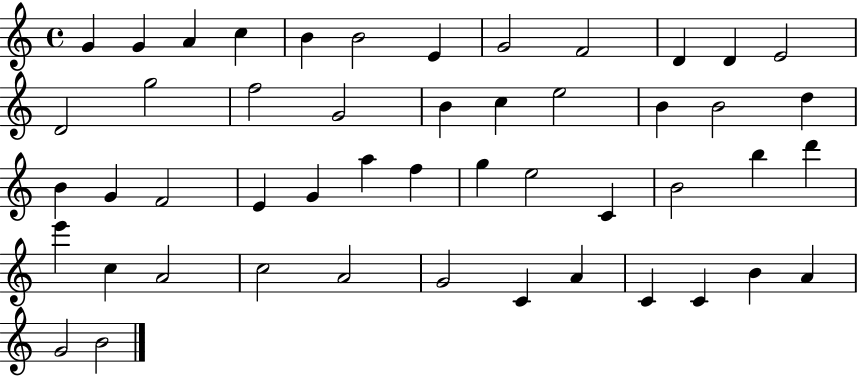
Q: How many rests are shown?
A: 0